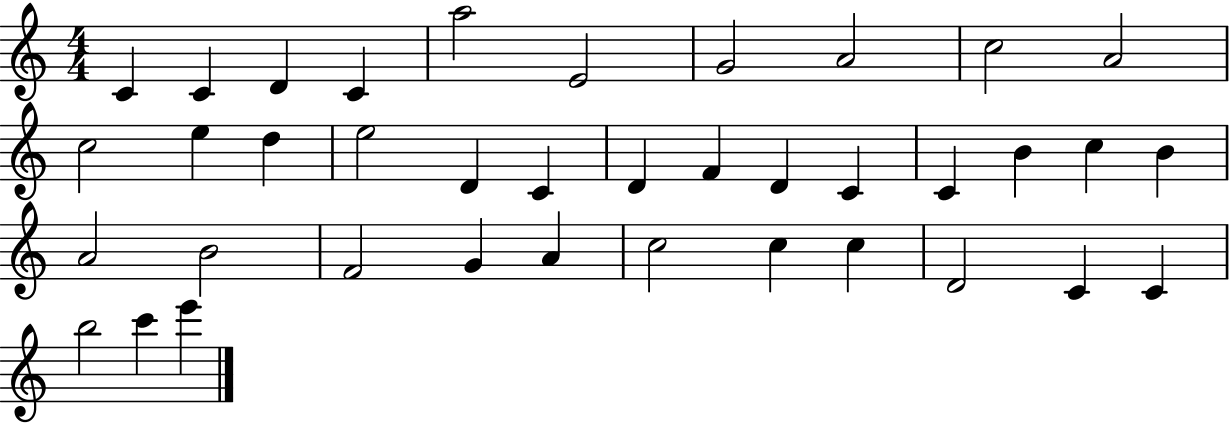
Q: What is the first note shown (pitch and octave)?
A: C4